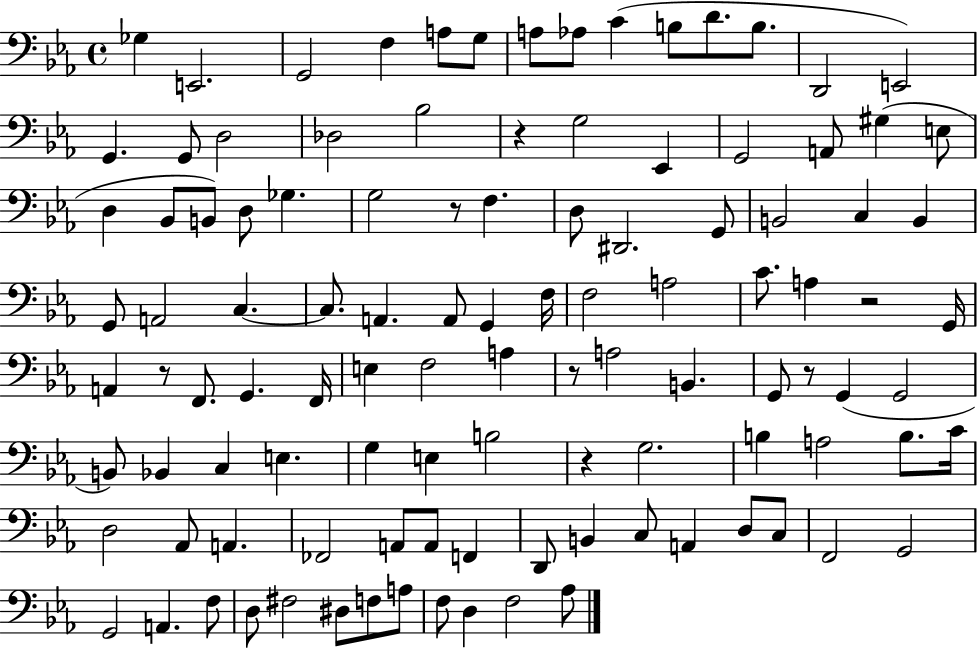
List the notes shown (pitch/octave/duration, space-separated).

Gb3/q E2/h. G2/h F3/q A3/e G3/e A3/e Ab3/e C4/q B3/e D4/e. B3/e. D2/h E2/h G2/q. G2/e D3/h Db3/h Bb3/h R/q G3/h Eb2/q G2/h A2/e G#3/q E3/e D3/q Bb2/e B2/e D3/e Gb3/q. G3/h R/e F3/q. D3/e D#2/h. G2/e B2/h C3/q B2/q G2/e A2/h C3/q. C3/e. A2/q. A2/e G2/q F3/s F3/h A3/h C4/e. A3/q R/h G2/s A2/q R/e F2/e. G2/q. F2/s E3/q F3/h A3/q R/e A3/h B2/q. G2/e R/e G2/q G2/h B2/e Bb2/q C3/q E3/q. G3/q E3/q B3/h R/q G3/h. B3/q A3/h B3/e. C4/s D3/h Ab2/e A2/q. Fb2/h A2/e A2/e F2/q D2/e B2/q C3/e A2/q D3/e C3/e F2/h G2/h G2/h A2/q. F3/e D3/e F#3/h D#3/e F3/e A3/e F3/e D3/q F3/h Ab3/e